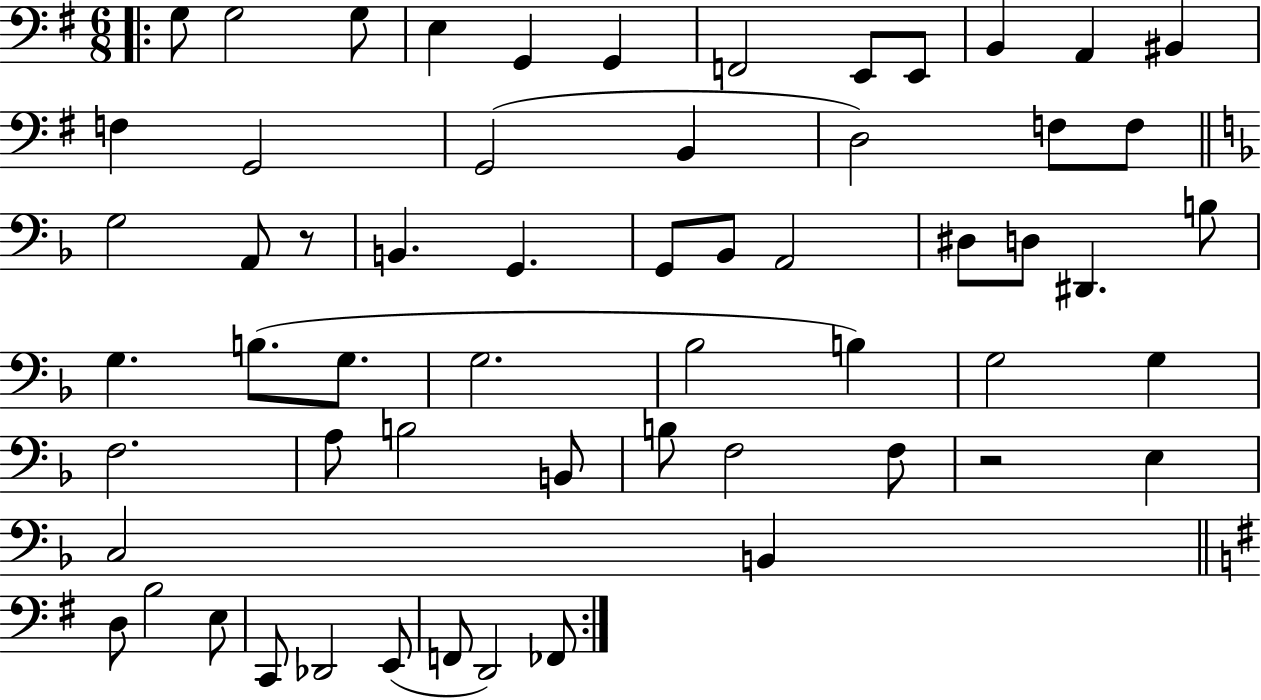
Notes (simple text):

G3/e G3/h G3/e E3/q G2/q G2/q F2/h E2/e E2/e B2/q A2/q B#2/q F3/q G2/h G2/h B2/q D3/h F3/e F3/e G3/h A2/e R/e B2/q. G2/q. G2/e Bb2/e A2/h D#3/e D3/e D#2/q. B3/e G3/q. B3/e. G3/e. G3/h. Bb3/h B3/q G3/h G3/q F3/h. A3/e B3/h B2/e B3/e F3/h F3/e R/h E3/q C3/h B2/q D3/e B3/h E3/e C2/e Db2/h E2/e F2/e D2/h Fb2/e